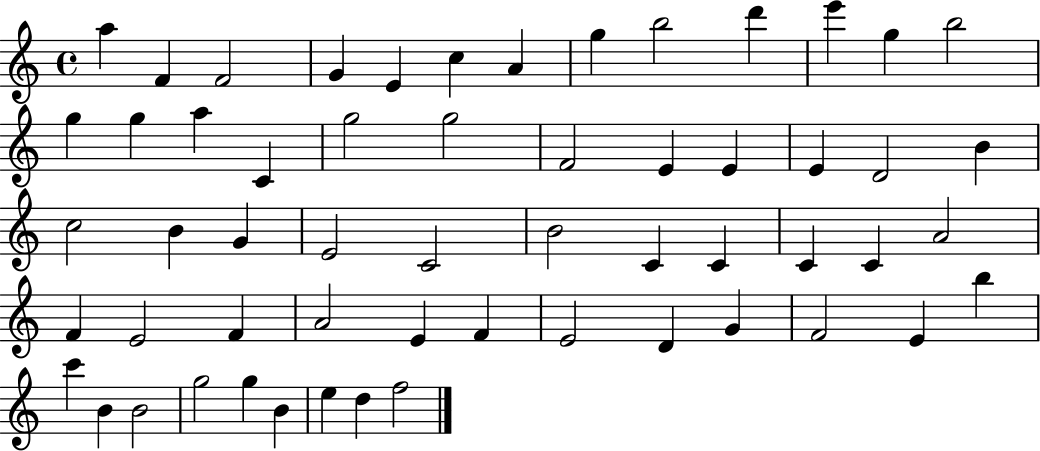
X:1
T:
M:C
L:1/8
K:C
a2 F2 F4 | G2 E2 c2 A2 | g2 b4 d'2 | e'2 g2 b4 |
g2 g2 a2 C2 | g4 g4 | F4 E2 E2 | E2 D4 B2 |
c4 B2 G2 | E4 C4 | B4 C2 C2 | C2 C2 A4 |
F2 E4 F2 | A4 E2 F2 | E4 D2 G2 | F4 E2 b2 |
c'2 B2 B4 | g4 g2 B2 | e2 d2 f4 |]